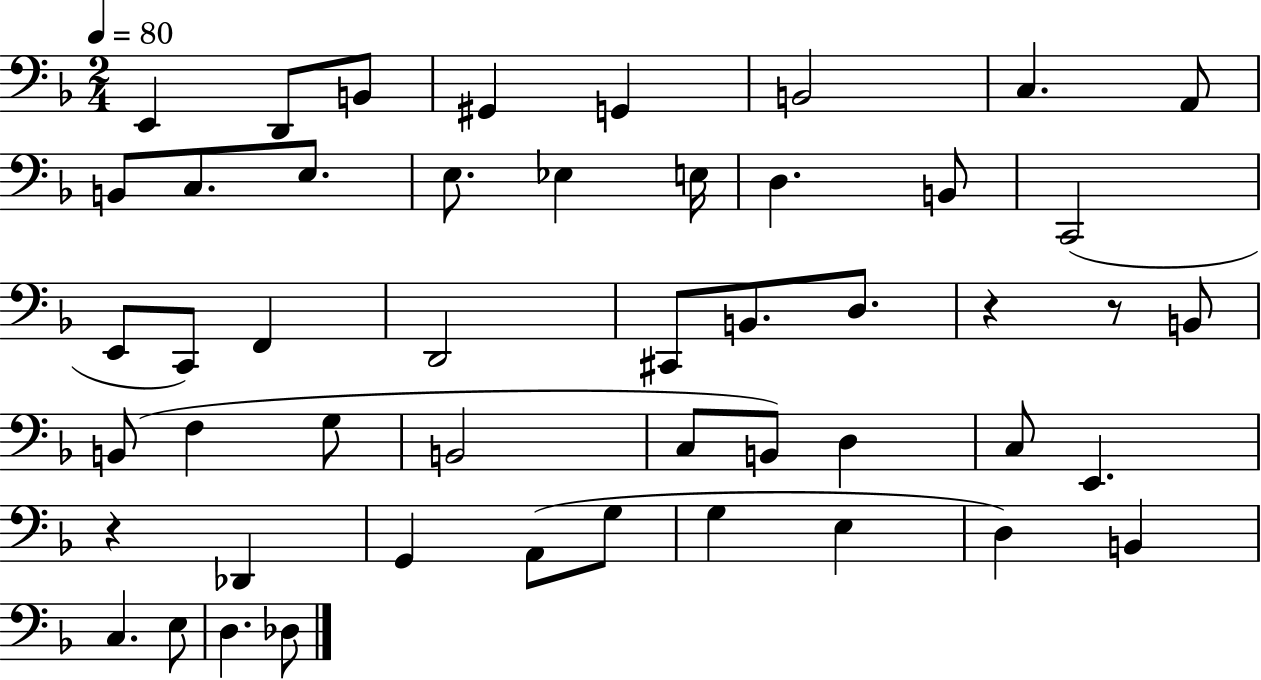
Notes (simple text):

E2/q D2/e B2/e G#2/q G2/q B2/h C3/q. A2/e B2/e C3/e. E3/e. E3/e. Eb3/q E3/s D3/q. B2/e C2/h E2/e C2/e F2/q D2/h C#2/e B2/e. D3/e. R/q R/e B2/e B2/e F3/q G3/e B2/h C3/e B2/e D3/q C3/e E2/q. R/q Db2/q G2/q A2/e G3/e G3/q E3/q D3/q B2/q C3/q. E3/e D3/q. Db3/e